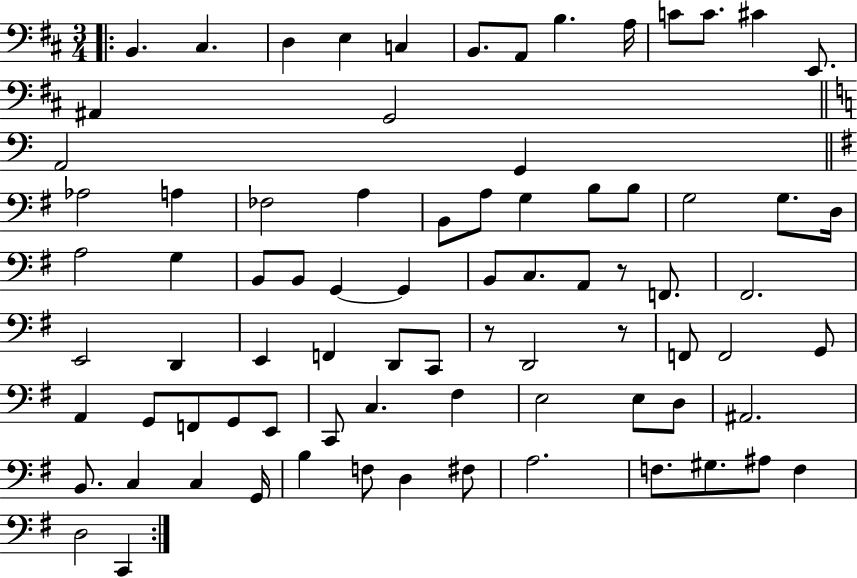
X:1
T:
M:3/4
L:1/8
K:D clef=bass
|: B,,3 C,3 | D,2 E,2 =C,2 | B,,3/2 A,, B,3 A,/2 | =C =C3/2 ^C2 E,,3/2 |
^A,,2 G,,4 ||
K:C clef=bass
A,,4 G,,2 ||
K:G clef=bass
_A,4 =A,2 | _F,4 A,2 | B,, A, G,2 B, B, | G,4 G,3/2 D,/2 |
A,4 G,2 | B,, B,, G,,2- G,,2 | B,, C,3/2 A,, z =F,,3/2 | F,,6 |
E,,4 D,,2 | E,,2 =F,,2 D,, C,, | z D,,4 z | =F,, =F,,4 G,, |
A,,2 G,, =F,, G,, E,, | C,, C,3 F,2 | E,4 E, D, | ^A,,6 |
B,,3/2 C,2 C,2 G,,/2 | B,2 =F, D,2 ^F, | A,6 | =F,3/2 ^G,3/2 ^A, =F,2 |
D,4 C,,2 :|